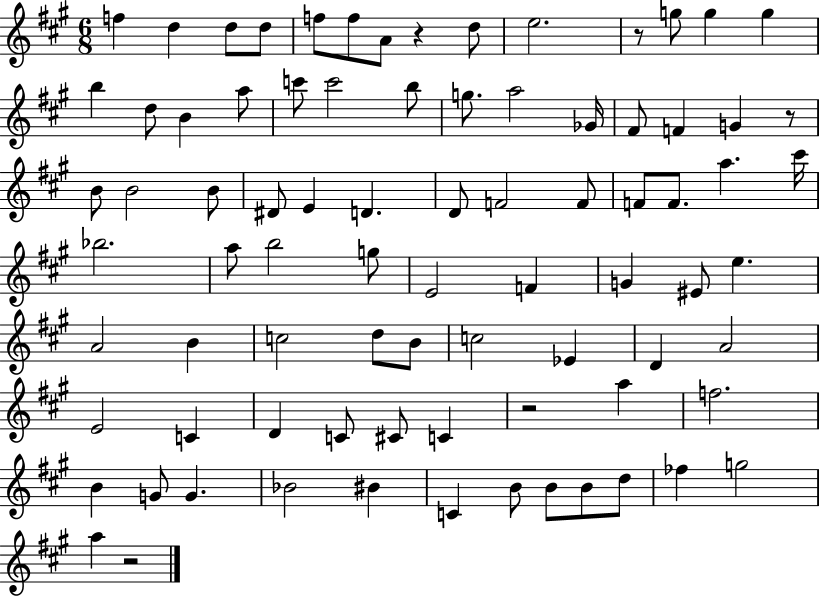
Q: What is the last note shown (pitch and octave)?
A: A5